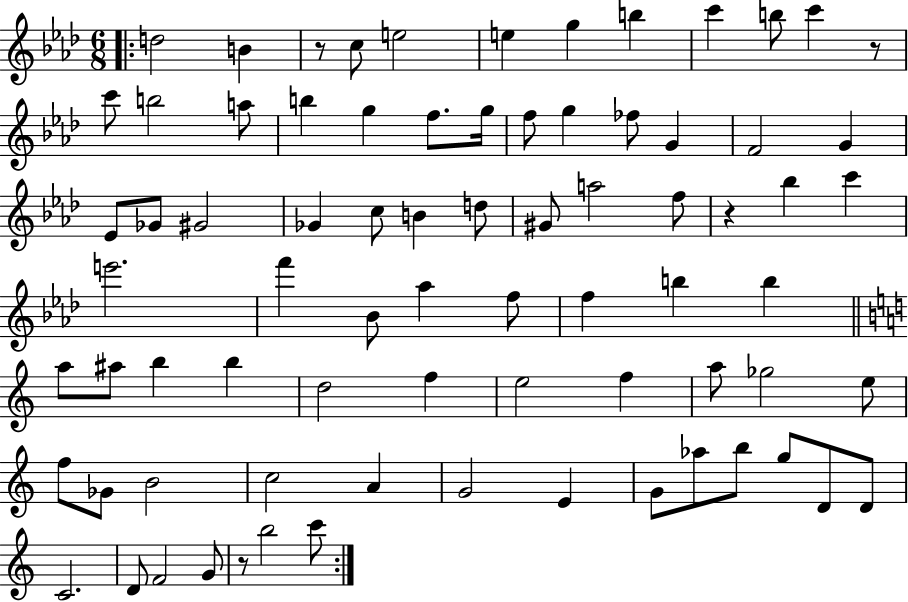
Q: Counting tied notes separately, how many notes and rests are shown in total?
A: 77